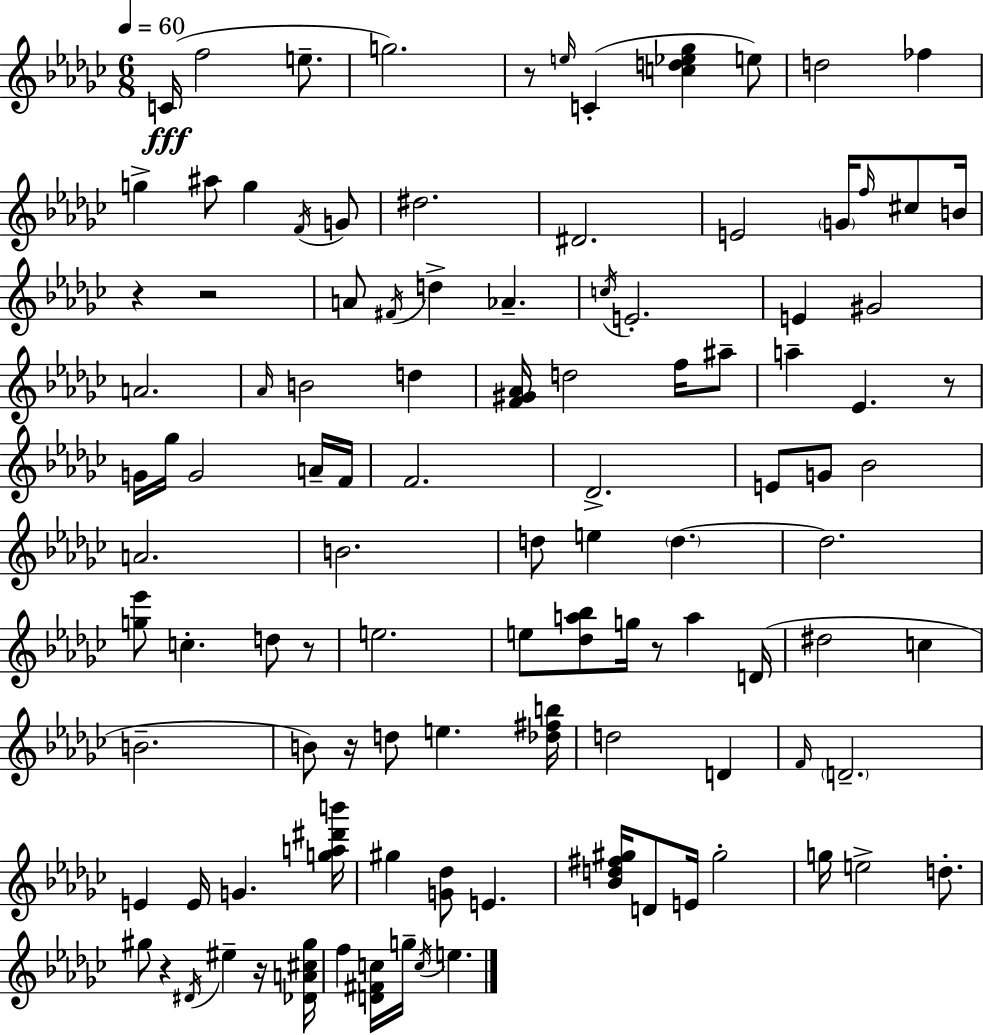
X:1
T:
M:6/8
L:1/8
Q:1/4=60
K:Ebm
(!fff!=C/2 f4 !tenuto!=e3/2 | =g6) | z {=e/2} (.=C2 [=c=d_eg]2 =e) | =d4 _f2 |
!accent!=g2 ^a =g2 {/F/2} =G | ^d6 | ^D6 | =E4 =G/2 {f/2} ^c =B/2 |
z2 z4 | =A {/^F/2} !accent!=d2 !tenuto!_A3 | {/=c/2} .=E6 | =E2 ^G4 |
=A6 | {A/2} =B4 =d2 | [F^GA]/2 =d4 f/2 !tenuto!^a | !tenuto!=a2 E3 z |
=G/2 _g/2 =G4 !tenuto!=A/2 F/2 | F6 | !accent!D6 | =E =G B4 |
=A6 | =B6 | =d =e2 =d3- | =d6 |
[=ge'] .=c3 =d z | =e6 | =e [d=ab] =g/2 z =a2 (=D/2 | ^d4 =c2 |
!tenuto!=B6 | =B) z/2 =d =e3 [_d^f=b]/2 | =d4 =D2 | {F/2} !tenuto!=D6 |
=E2 =E/2 =G3 [=g=a^d'=b']/2 | ^g2 [=Gd] =E3 | [B=d^f^g]/2 =D =E/2 .^g4 | =g/2 !accent!=e4 .=d3/2 |
^g z2 {/^D/2} !tenuto!^e2 z/2 [_D=A^c^g]/2 | f2 [=D^F=c]/2 !tenuto!=g/2 {/=c/2} =e3 |]